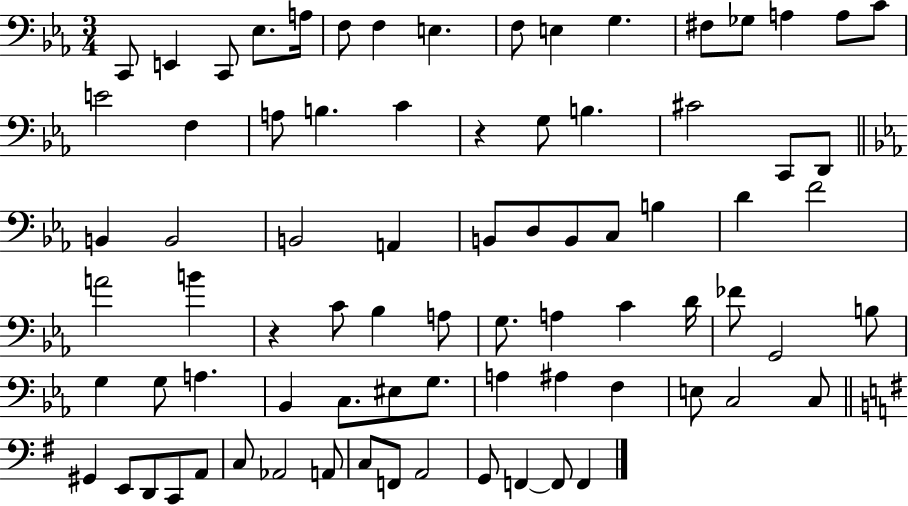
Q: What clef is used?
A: bass